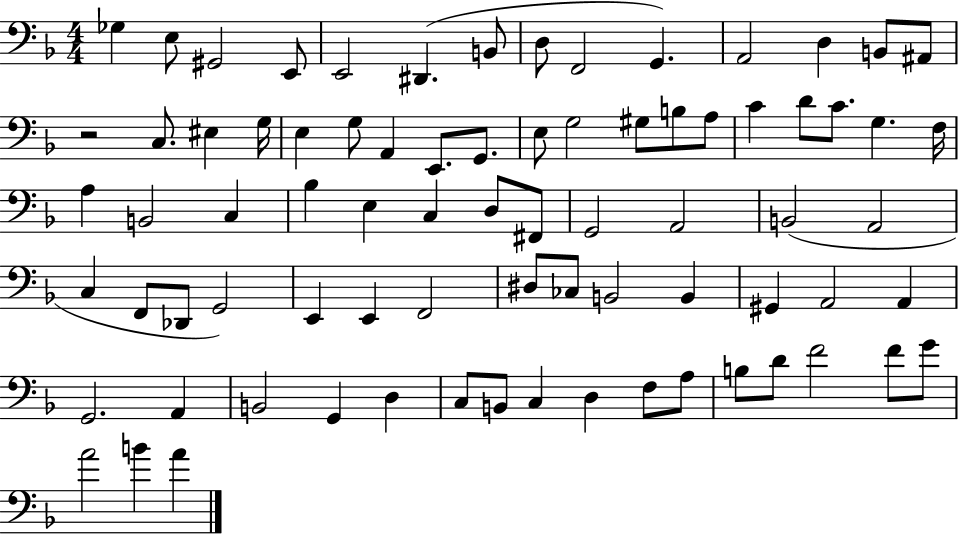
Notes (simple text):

Gb3/q E3/e G#2/h E2/e E2/h D#2/q. B2/e D3/e F2/h G2/q. A2/h D3/q B2/e A#2/e R/h C3/e. E#3/q G3/s E3/q G3/e A2/q E2/e. G2/e. E3/e G3/h G#3/e B3/e A3/e C4/q D4/e C4/e. G3/q. F3/s A3/q B2/h C3/q Bb3/q E3/q C3/q D3/e F#2/e G2/h A2/h B2/h A2/h C3/q F2/e Db2/e G2/h E2/q E2/q F2/h D#3/e Cb3/e B2/h B2/q G#2/q A2/h A2/q G2/h. A2/q B2/h G2/q D3/q C3/e B2/e C3/q D3/q F3/e A3/e B3/e D4/e F4/h F4/e G4/e A4/h B4/q A4/q